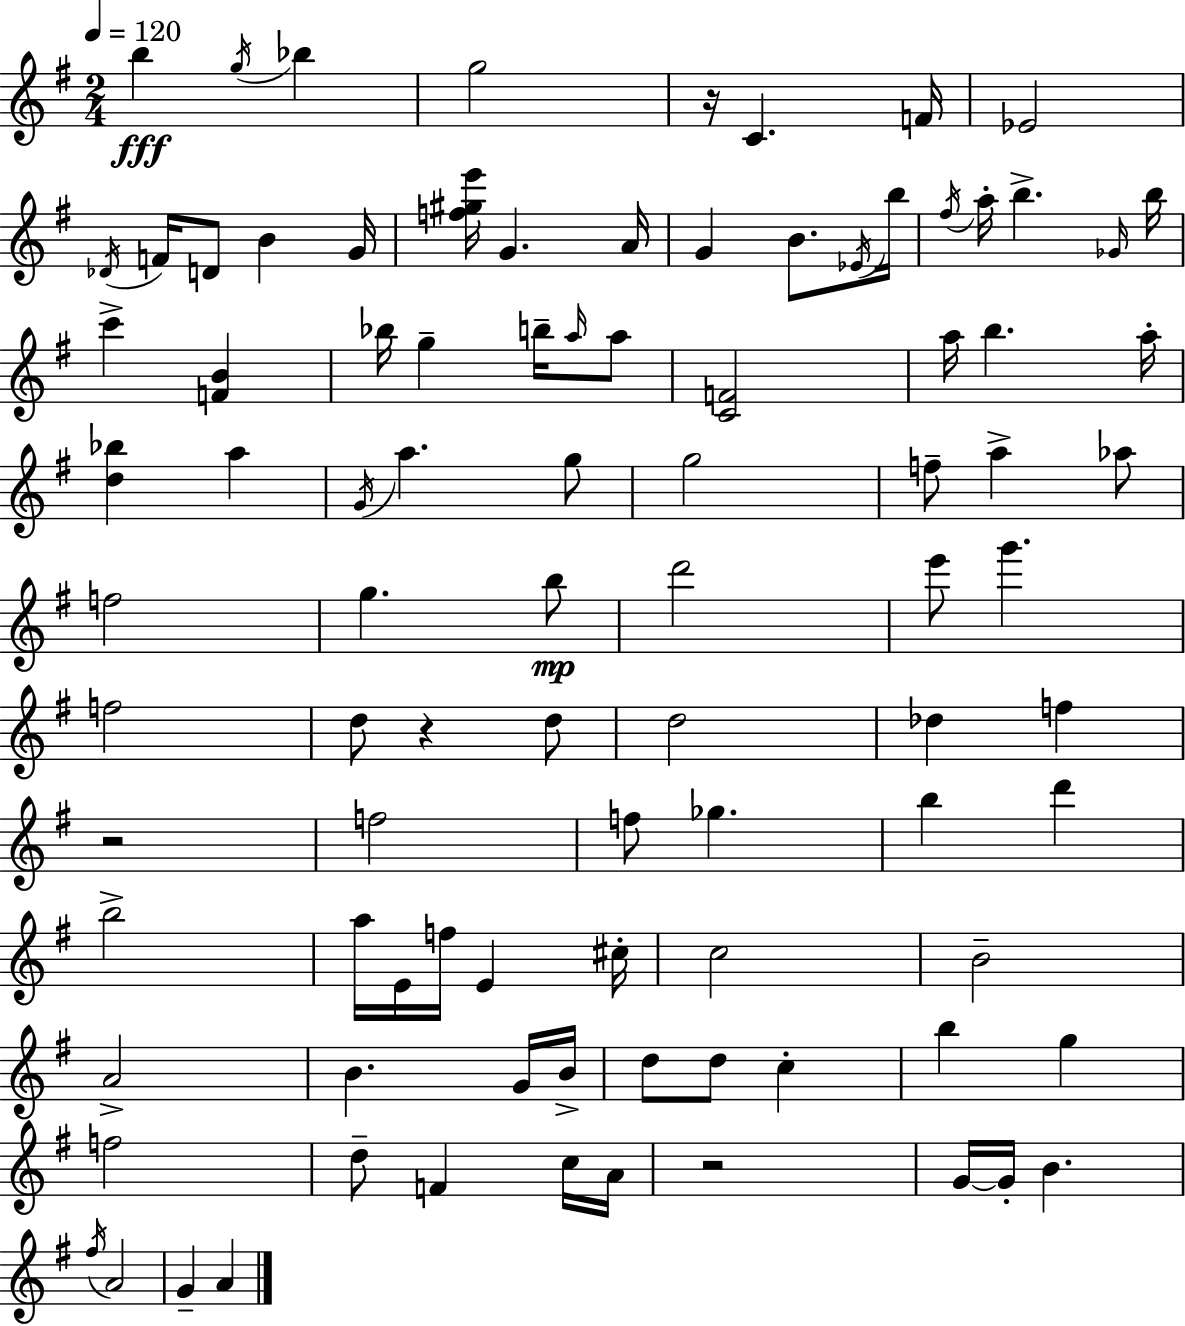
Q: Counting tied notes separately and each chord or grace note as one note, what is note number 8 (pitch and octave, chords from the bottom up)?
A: Db4